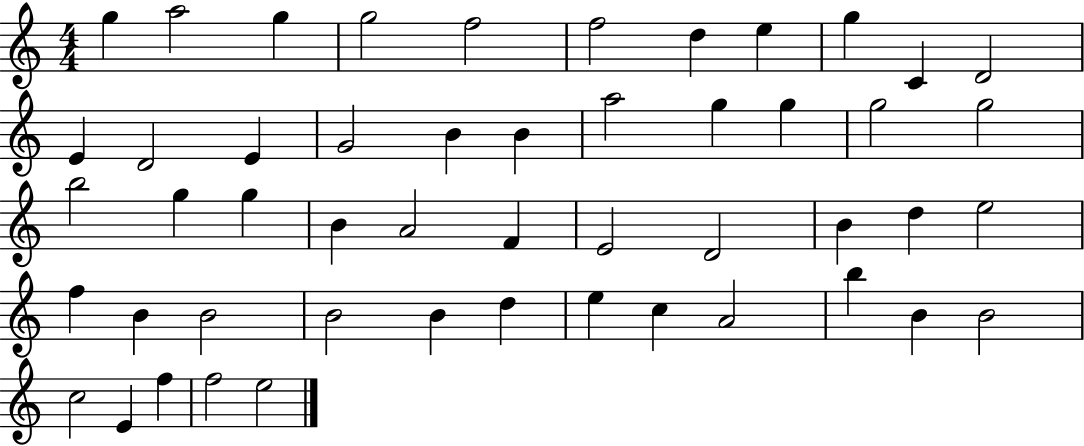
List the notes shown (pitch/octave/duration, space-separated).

G5/q A5/h G5/q G5/h F5/h F5/h D5/q E5/q G5/q C4/q D4/h E4/q D4/h E4/q G4/h B4/q B4/q A5/h G5/q G5/q G5/h G5/h B5/h G5/q G5/q B4/q A4/h F4/q E4/h D4/h B4/q D5/q E5/h F5/q B4/q B4/h B4/h B4/q D5/q E5/q C5/q A4/h B5/q B4/q B4/h C5/h E4/q F5/q F5/h E5/h